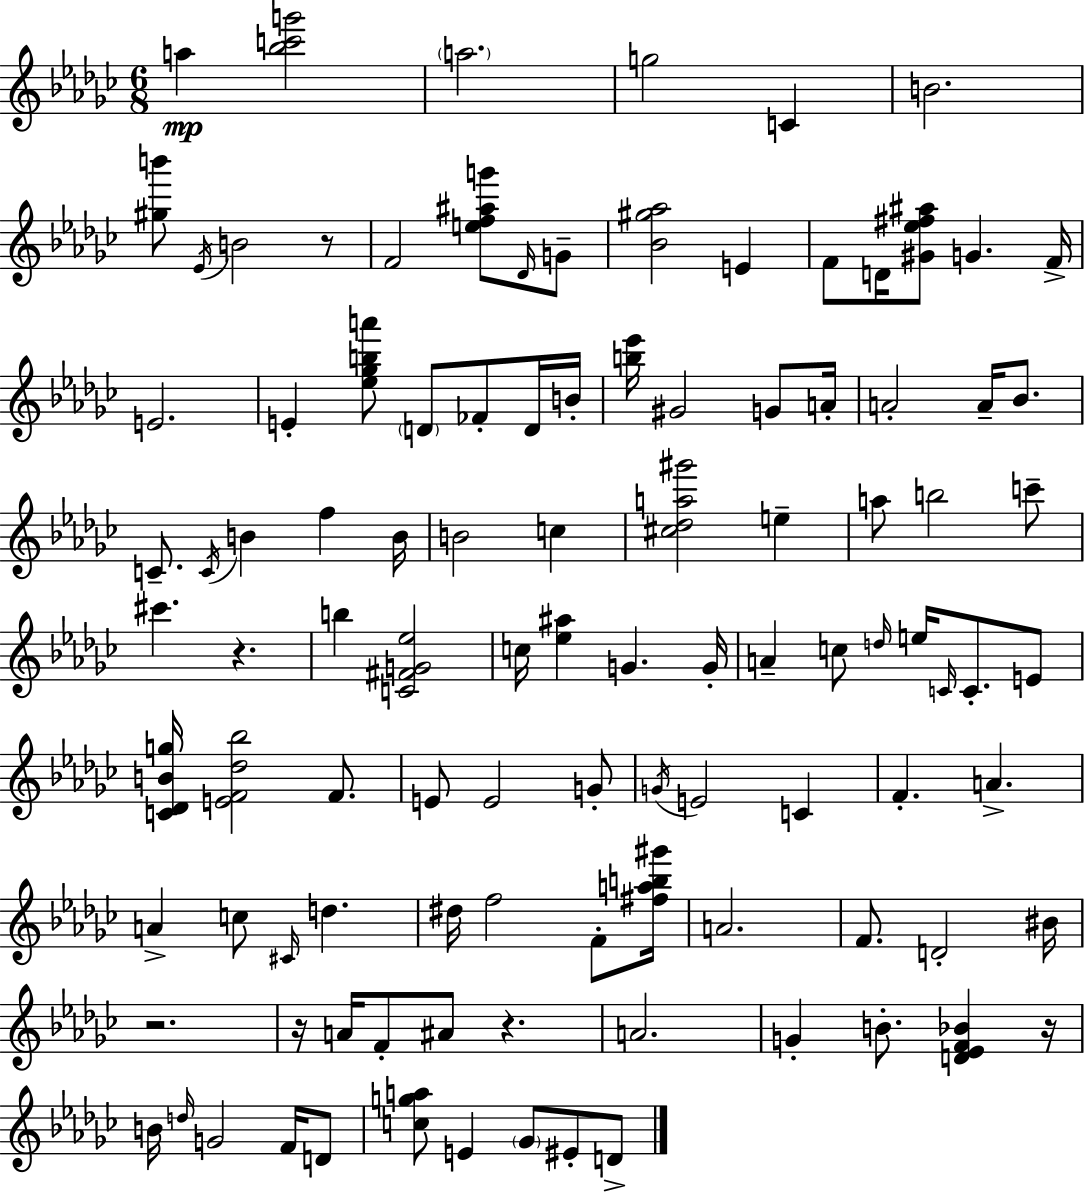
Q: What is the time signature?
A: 6/8